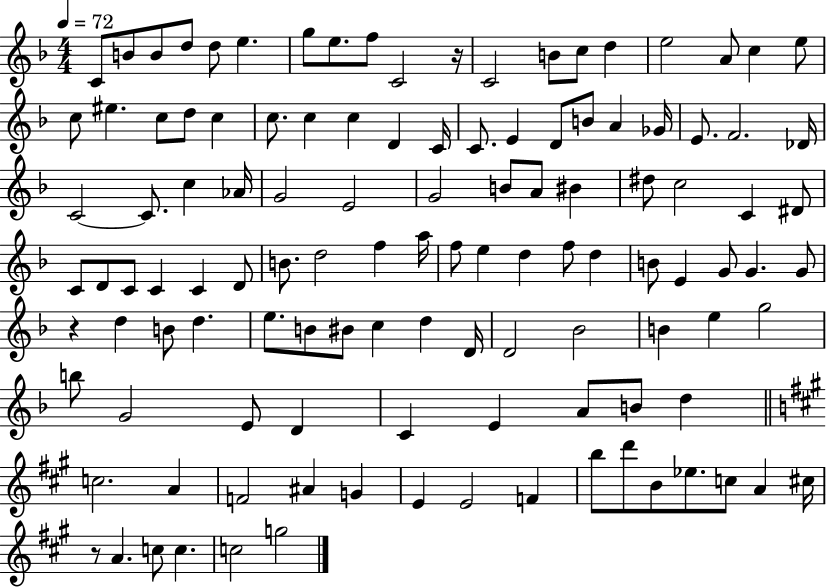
X:1
T:
M:4/4
L:1/8
Q:1/4=72
K:F
C =B =B d d e3 | g e3/2 f C4 z/2 | C4 =B c d2 | e4 A c2 e |
c ^e3 c d c2 | c3/2 c2 c2 D2 C/2 | C3/2 E2 D =B A2 _G/2 | E3/2 F6 _D/2 |
C4- C3/2 c2 _A/2 | G4 E4 | G4 =B A ^B2 | ^d c4 C2 ^D |
C D C C2 C2 D | =B3/2 d4 f2 a/2 | f e2 d2 f d2 | =B E2 G G3 G |
z2 d2 =B d3 | e3/2 =B ^B c2 d2 D/2 | D4 B4 | =B2 e2 g4 |
=b G4 E D2 | C2 E2 A =B d2 ||
K:A
=c6 A2 | =F4 ^A2 =G2 | E2 E4 =F2 | b d' B _e3/2 =c A2 ^c/2 |
z A3 =c =c3 | =c4 =g4 |]